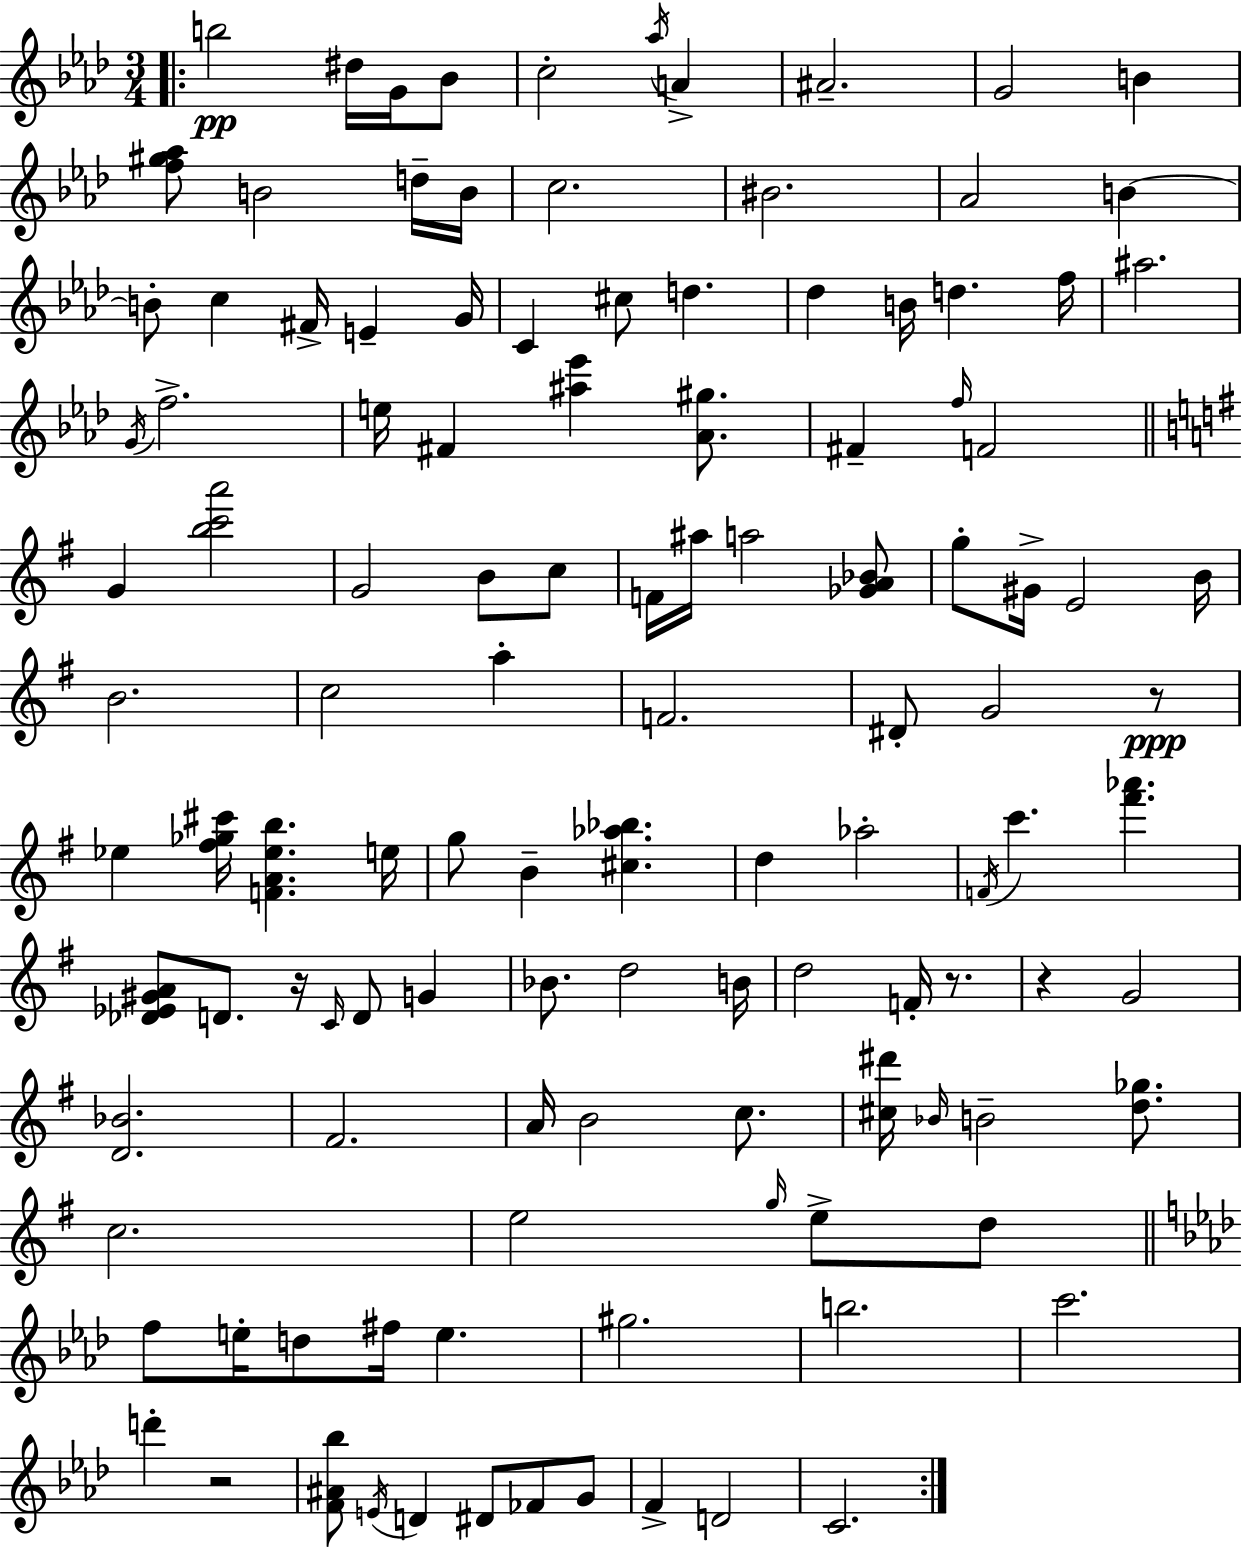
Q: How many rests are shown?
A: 5